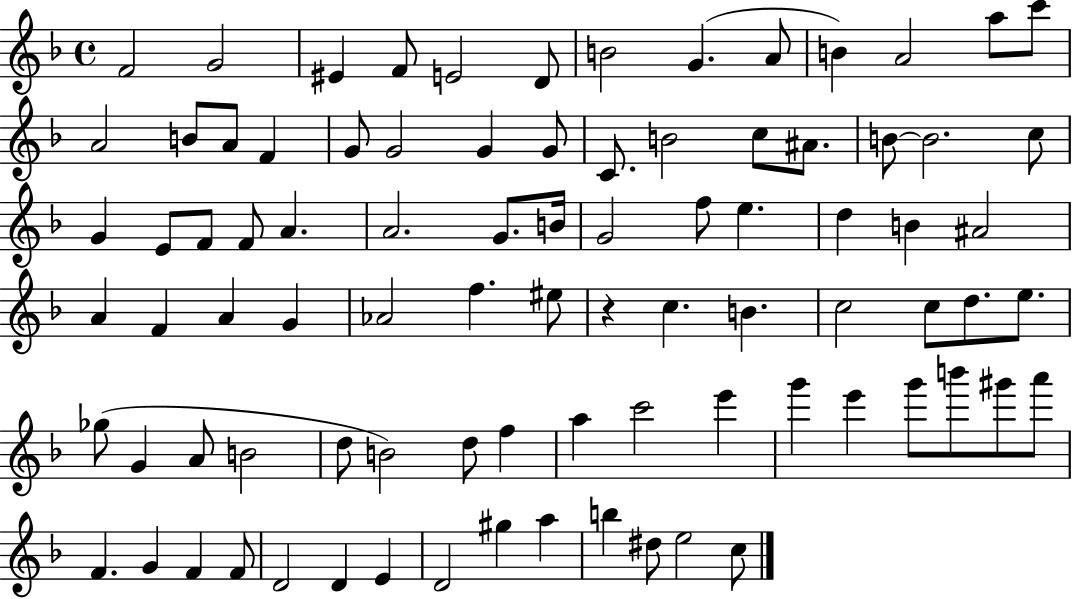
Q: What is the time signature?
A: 4/4